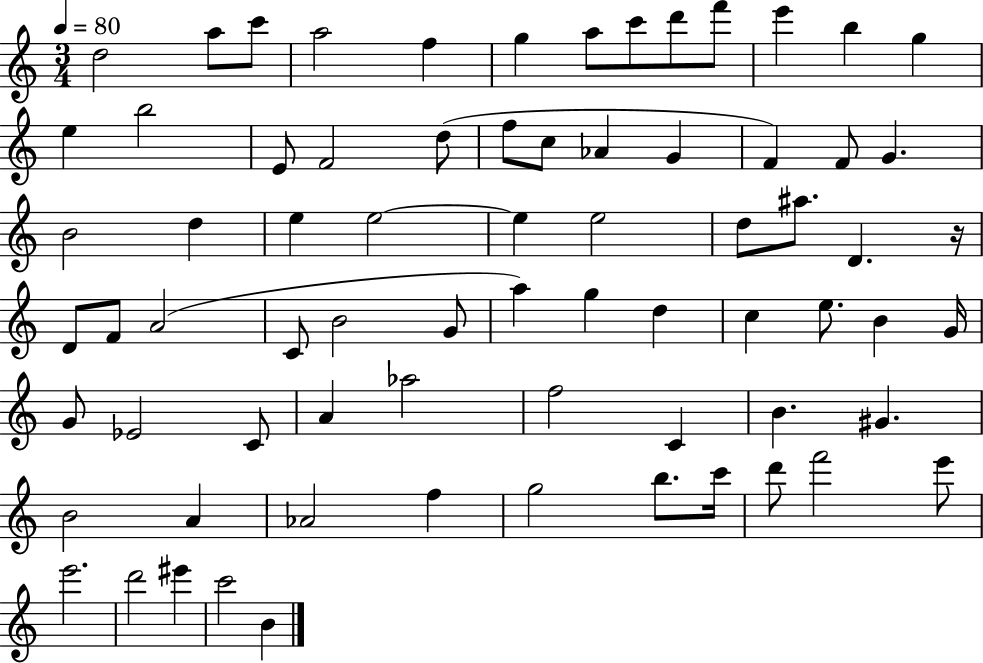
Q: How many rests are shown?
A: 1